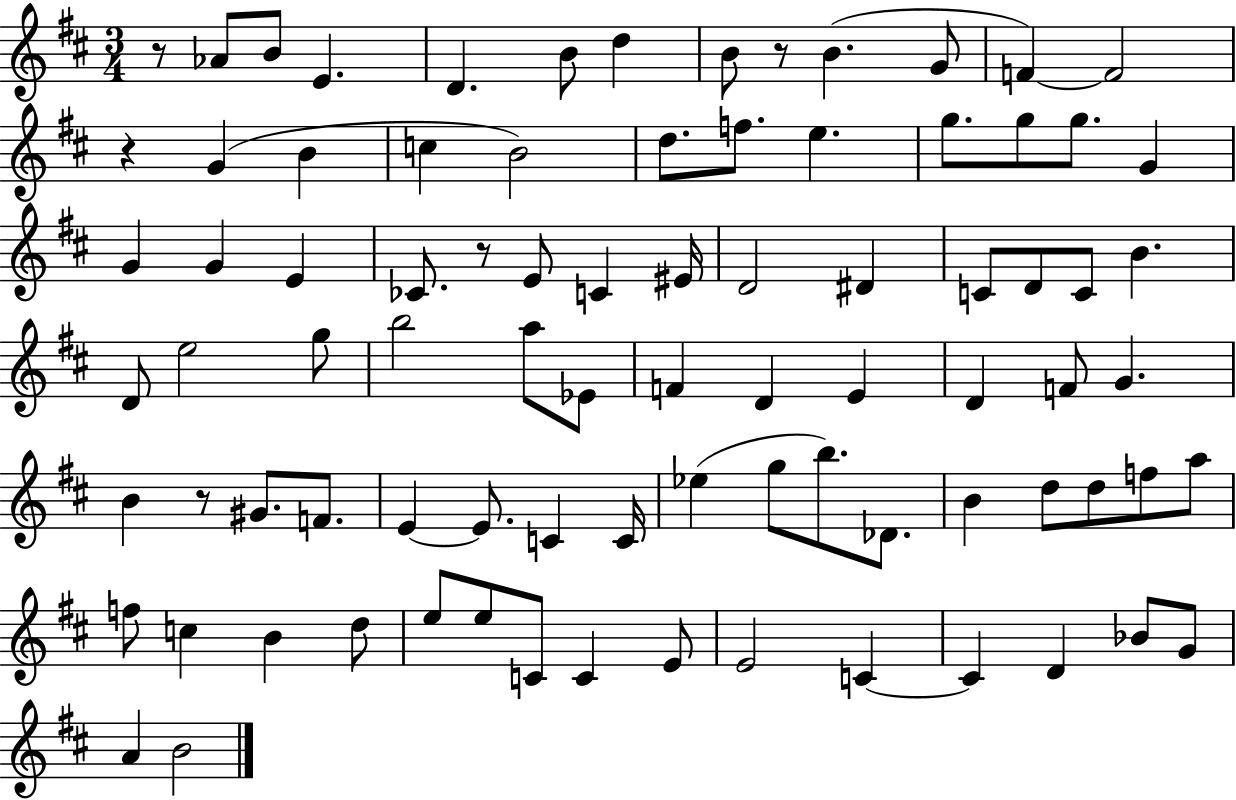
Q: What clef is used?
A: treble